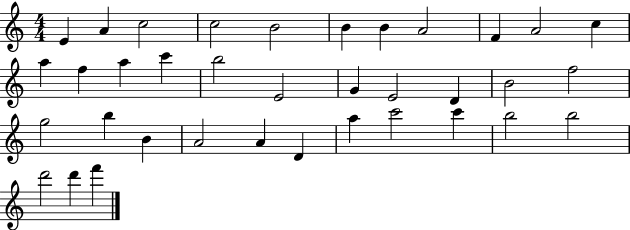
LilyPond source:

{
  \clef treble
  \numericTimeSignature
  \time 4/4
  \key c \major
  e'4 a'4 c''2 | c''2 b'2 | b'4 b'4 a'2 | f'4 a'2 c''4 | \break a''4 f''4 a''4 c'''4 | b''2 e'2 | g'4 e'2 d'4 | b'2 f''2 | \break g''2 b''4 b'4 | a'2 a'4 d'4 | a''4 c'''2 c'''4 | b''2 b''2 | \break d'''2 d'''4 f'''4 | \bar "|."
}